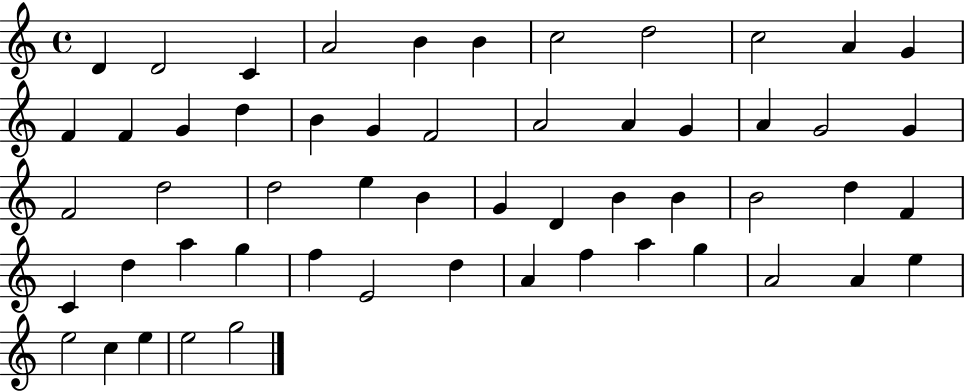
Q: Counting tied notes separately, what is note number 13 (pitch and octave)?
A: F4